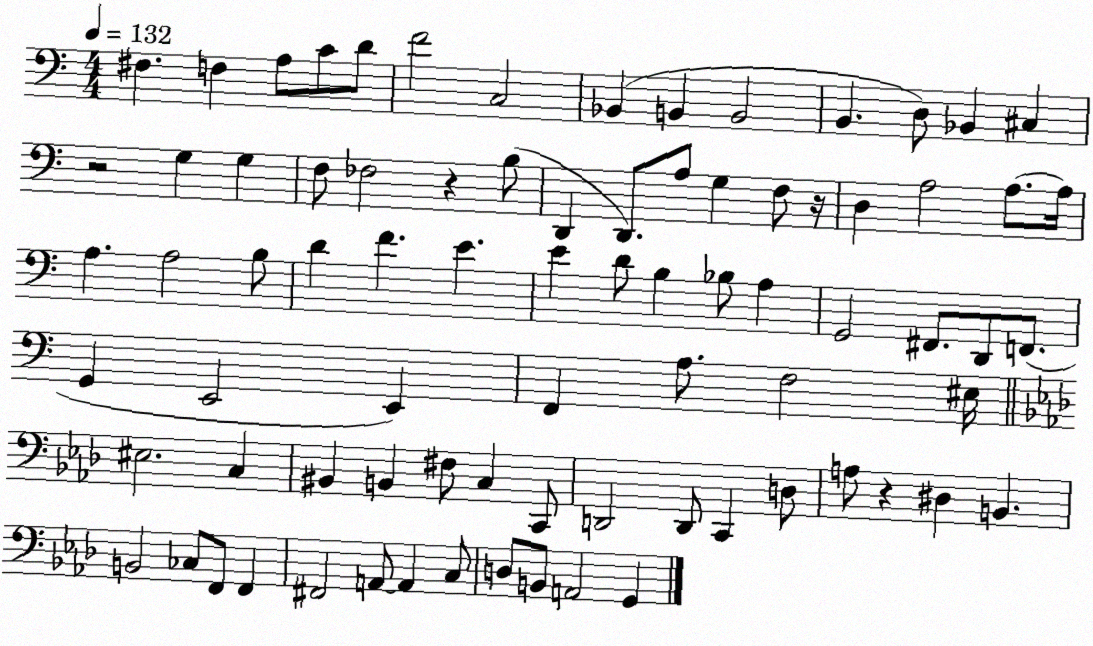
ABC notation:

X:1
T:
M:4/4
L:1/8
Q:1/4=132
K:C clef=bass
^F,3 =F,2 A, C D | F4 C,4 | (_B,,2 =B,,2 =B,,4 | B,,3 D,) _B,,2 ^C,2 |
z4 G,2 G,2 | F, _F,4 z2 (B, | D,,2 D,,3/2) A, G,2 F, z/2 | D,2 A,4 A,3/2- A,/2 |
A,3 A,4 B, | D2 F3 E3 | E2 D B,2 _B, A,2 | G,,4 ^F,,3/2 D,, (=F,,3/2 |
G,,2 E,,4 E,,2) | F,,2 A,3/2 F,4 ^E,/2 ||
K:Ab clef=bass
^E,6 C,2 | ^B,,2 =B,,2 ^F, C,2 C,, | =D,,4 =D,, C,,2 =D, | =A, z2 ^D,2 =B,,3 |
=B,,4 _C, F,, F,,2 | ^F,,4 =A,,- =A,,2 C, | =D, =B,, =A,,4 G,,2 |]